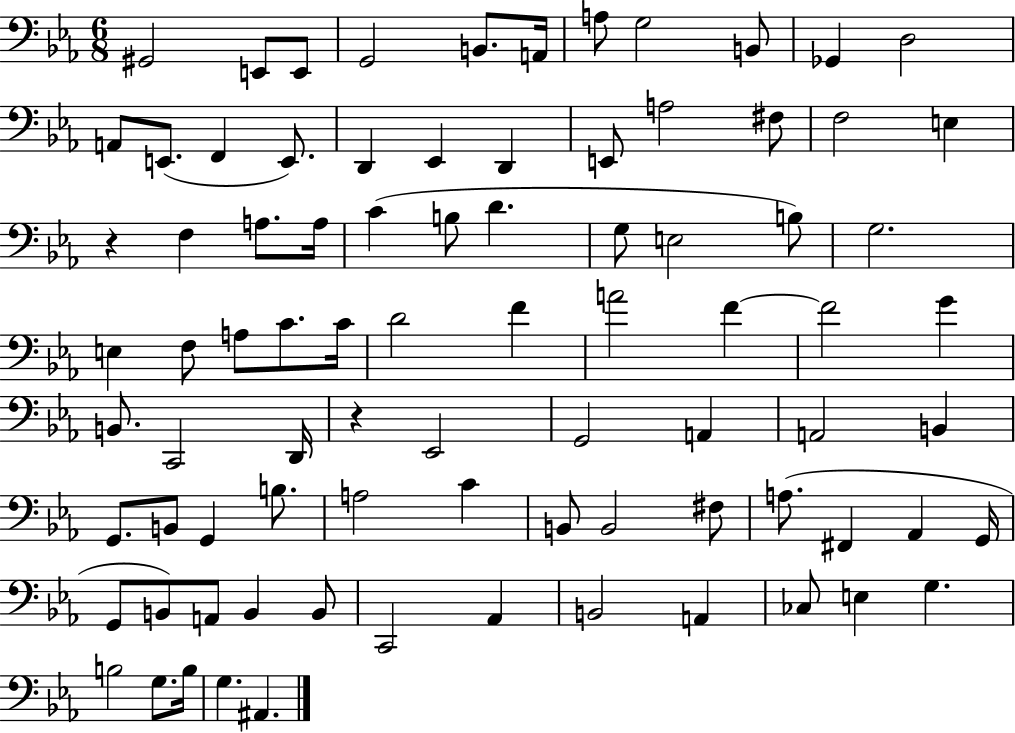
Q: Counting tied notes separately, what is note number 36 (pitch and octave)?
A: A3